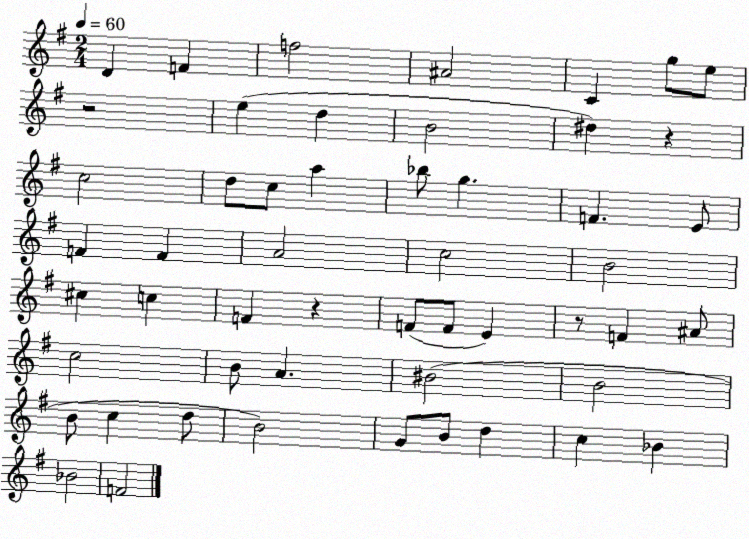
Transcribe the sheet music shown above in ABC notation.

X:1
T:
M:2/4
L:1/8
Q:1/4=60
K:G
D2 =F2 | =f4 | ^A4 | C2 g e |
z4 | (e2 d2 | B4 | ^d2) z2 |
c4 | d c a2 | _b g3 | =F3 E |
=F2 =F2 | A4 | c4 | B4 |
^c2 =c2 | =F2 z2 | (=F =F E2) | z =F2 ^A |
c4 | B A3 | (^B4 | B4 |
B c2 d | B4) | G B d2 | c2 _B2 |
_B4 | =F4 |]